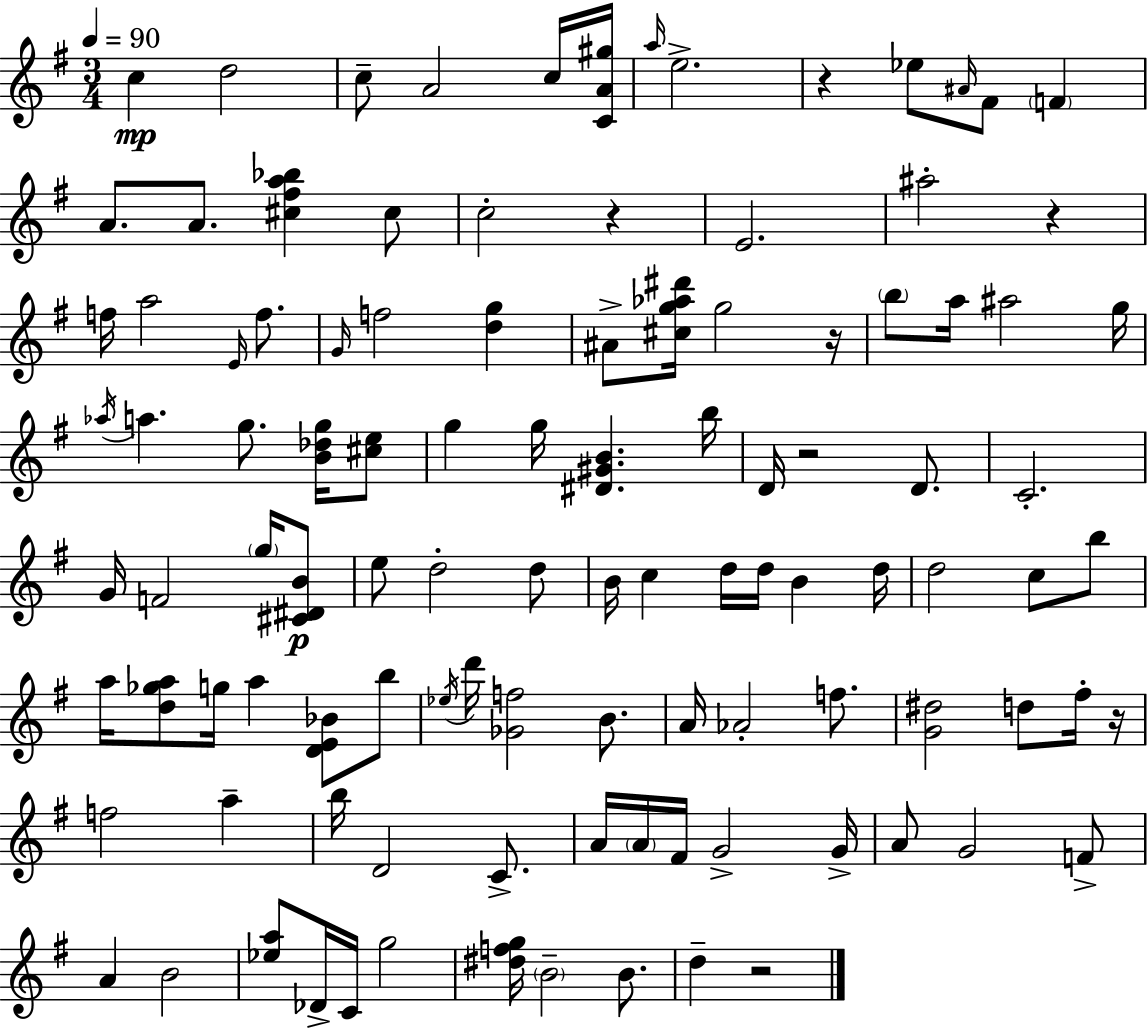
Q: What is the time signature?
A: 3/4